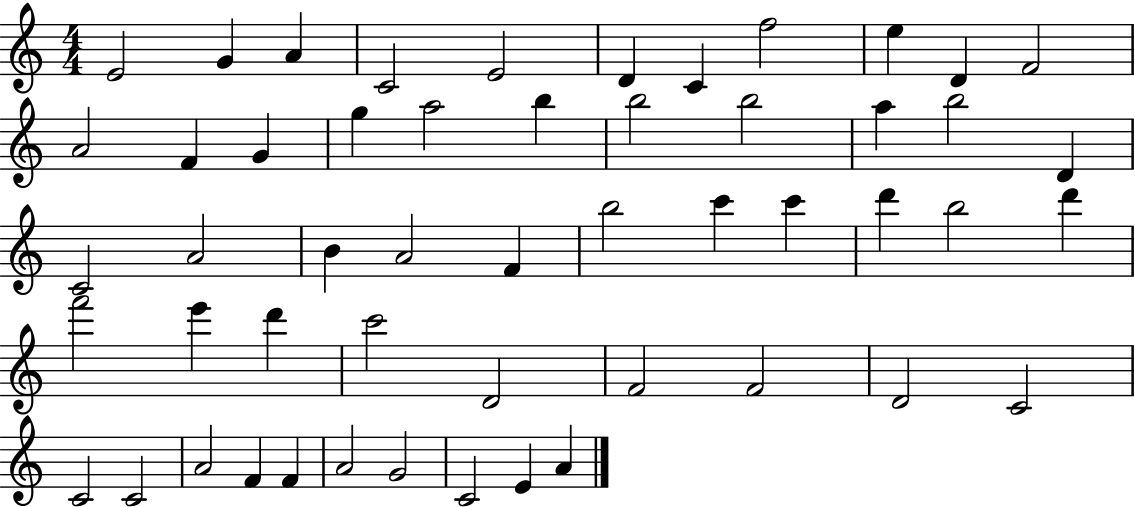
E4/h G4/q A4/q C4/h E4/h D4/q C4/q F5/h E5/q D4/q F4/h A4/h F4/q G4/q G5/q A5/h B5/q B5/h B5/h A5/q B5/h D4/q C4/h A4/h B4/q A4/h F4/q B5/h C6/q C6/q D6/q B5/h D6/q F6/h E6/q D6/q C6/h D4/h F4/h F4/h D4/h C4/h C4/h C4/h A4/h F4/q F4/q A4/h G4/h C4/h E4/q A4/q